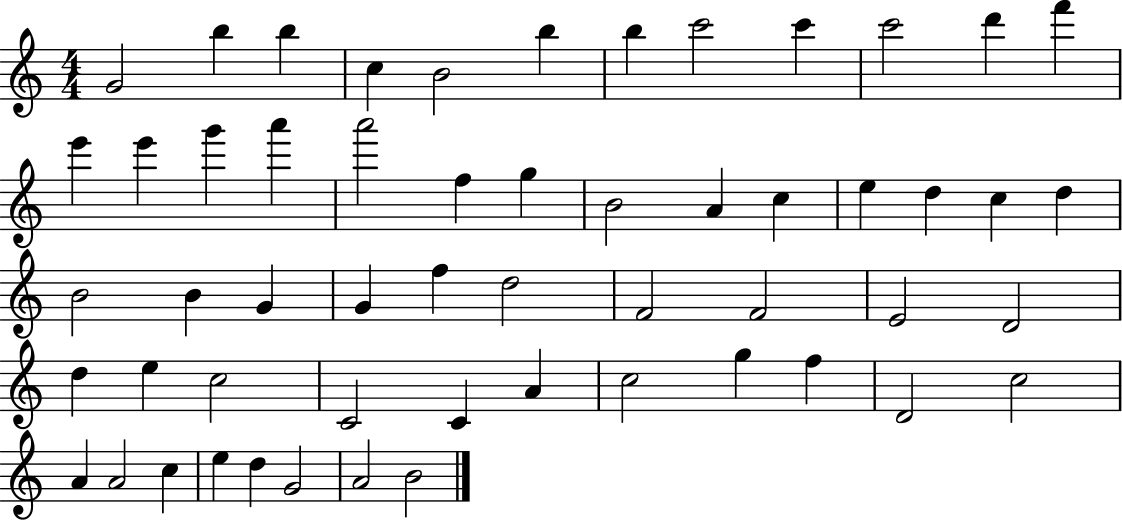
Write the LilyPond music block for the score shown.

{
  \clef treble
  \numericTimeSignature
  \time 4/4
  \key c \major
  g'2 b''4 b''4 | c''4 b'2 b''4 | b''4 c'''2 c'''4 | c'''2 d'''4 f'''4 | \break e'''4 e'''4 g'''4 a'''4 | a'''2 f''4 g''4 | b'2 a'4 c''4 | e''4 d''4 c''4 d''4 | \break b'2 b'4 g'4 | g'4 f''4 d''2 | f'2 f'2 | e'2 d'2 | \break d''4 e''4 c''2 | c'2 c'4 a'4 | c''2 g''4 f''4 | d'2 c''2 | \break a'4 a'2 c''4 | e''4 d''4 g'2 | a'2 b'2 | \bar "|."
}